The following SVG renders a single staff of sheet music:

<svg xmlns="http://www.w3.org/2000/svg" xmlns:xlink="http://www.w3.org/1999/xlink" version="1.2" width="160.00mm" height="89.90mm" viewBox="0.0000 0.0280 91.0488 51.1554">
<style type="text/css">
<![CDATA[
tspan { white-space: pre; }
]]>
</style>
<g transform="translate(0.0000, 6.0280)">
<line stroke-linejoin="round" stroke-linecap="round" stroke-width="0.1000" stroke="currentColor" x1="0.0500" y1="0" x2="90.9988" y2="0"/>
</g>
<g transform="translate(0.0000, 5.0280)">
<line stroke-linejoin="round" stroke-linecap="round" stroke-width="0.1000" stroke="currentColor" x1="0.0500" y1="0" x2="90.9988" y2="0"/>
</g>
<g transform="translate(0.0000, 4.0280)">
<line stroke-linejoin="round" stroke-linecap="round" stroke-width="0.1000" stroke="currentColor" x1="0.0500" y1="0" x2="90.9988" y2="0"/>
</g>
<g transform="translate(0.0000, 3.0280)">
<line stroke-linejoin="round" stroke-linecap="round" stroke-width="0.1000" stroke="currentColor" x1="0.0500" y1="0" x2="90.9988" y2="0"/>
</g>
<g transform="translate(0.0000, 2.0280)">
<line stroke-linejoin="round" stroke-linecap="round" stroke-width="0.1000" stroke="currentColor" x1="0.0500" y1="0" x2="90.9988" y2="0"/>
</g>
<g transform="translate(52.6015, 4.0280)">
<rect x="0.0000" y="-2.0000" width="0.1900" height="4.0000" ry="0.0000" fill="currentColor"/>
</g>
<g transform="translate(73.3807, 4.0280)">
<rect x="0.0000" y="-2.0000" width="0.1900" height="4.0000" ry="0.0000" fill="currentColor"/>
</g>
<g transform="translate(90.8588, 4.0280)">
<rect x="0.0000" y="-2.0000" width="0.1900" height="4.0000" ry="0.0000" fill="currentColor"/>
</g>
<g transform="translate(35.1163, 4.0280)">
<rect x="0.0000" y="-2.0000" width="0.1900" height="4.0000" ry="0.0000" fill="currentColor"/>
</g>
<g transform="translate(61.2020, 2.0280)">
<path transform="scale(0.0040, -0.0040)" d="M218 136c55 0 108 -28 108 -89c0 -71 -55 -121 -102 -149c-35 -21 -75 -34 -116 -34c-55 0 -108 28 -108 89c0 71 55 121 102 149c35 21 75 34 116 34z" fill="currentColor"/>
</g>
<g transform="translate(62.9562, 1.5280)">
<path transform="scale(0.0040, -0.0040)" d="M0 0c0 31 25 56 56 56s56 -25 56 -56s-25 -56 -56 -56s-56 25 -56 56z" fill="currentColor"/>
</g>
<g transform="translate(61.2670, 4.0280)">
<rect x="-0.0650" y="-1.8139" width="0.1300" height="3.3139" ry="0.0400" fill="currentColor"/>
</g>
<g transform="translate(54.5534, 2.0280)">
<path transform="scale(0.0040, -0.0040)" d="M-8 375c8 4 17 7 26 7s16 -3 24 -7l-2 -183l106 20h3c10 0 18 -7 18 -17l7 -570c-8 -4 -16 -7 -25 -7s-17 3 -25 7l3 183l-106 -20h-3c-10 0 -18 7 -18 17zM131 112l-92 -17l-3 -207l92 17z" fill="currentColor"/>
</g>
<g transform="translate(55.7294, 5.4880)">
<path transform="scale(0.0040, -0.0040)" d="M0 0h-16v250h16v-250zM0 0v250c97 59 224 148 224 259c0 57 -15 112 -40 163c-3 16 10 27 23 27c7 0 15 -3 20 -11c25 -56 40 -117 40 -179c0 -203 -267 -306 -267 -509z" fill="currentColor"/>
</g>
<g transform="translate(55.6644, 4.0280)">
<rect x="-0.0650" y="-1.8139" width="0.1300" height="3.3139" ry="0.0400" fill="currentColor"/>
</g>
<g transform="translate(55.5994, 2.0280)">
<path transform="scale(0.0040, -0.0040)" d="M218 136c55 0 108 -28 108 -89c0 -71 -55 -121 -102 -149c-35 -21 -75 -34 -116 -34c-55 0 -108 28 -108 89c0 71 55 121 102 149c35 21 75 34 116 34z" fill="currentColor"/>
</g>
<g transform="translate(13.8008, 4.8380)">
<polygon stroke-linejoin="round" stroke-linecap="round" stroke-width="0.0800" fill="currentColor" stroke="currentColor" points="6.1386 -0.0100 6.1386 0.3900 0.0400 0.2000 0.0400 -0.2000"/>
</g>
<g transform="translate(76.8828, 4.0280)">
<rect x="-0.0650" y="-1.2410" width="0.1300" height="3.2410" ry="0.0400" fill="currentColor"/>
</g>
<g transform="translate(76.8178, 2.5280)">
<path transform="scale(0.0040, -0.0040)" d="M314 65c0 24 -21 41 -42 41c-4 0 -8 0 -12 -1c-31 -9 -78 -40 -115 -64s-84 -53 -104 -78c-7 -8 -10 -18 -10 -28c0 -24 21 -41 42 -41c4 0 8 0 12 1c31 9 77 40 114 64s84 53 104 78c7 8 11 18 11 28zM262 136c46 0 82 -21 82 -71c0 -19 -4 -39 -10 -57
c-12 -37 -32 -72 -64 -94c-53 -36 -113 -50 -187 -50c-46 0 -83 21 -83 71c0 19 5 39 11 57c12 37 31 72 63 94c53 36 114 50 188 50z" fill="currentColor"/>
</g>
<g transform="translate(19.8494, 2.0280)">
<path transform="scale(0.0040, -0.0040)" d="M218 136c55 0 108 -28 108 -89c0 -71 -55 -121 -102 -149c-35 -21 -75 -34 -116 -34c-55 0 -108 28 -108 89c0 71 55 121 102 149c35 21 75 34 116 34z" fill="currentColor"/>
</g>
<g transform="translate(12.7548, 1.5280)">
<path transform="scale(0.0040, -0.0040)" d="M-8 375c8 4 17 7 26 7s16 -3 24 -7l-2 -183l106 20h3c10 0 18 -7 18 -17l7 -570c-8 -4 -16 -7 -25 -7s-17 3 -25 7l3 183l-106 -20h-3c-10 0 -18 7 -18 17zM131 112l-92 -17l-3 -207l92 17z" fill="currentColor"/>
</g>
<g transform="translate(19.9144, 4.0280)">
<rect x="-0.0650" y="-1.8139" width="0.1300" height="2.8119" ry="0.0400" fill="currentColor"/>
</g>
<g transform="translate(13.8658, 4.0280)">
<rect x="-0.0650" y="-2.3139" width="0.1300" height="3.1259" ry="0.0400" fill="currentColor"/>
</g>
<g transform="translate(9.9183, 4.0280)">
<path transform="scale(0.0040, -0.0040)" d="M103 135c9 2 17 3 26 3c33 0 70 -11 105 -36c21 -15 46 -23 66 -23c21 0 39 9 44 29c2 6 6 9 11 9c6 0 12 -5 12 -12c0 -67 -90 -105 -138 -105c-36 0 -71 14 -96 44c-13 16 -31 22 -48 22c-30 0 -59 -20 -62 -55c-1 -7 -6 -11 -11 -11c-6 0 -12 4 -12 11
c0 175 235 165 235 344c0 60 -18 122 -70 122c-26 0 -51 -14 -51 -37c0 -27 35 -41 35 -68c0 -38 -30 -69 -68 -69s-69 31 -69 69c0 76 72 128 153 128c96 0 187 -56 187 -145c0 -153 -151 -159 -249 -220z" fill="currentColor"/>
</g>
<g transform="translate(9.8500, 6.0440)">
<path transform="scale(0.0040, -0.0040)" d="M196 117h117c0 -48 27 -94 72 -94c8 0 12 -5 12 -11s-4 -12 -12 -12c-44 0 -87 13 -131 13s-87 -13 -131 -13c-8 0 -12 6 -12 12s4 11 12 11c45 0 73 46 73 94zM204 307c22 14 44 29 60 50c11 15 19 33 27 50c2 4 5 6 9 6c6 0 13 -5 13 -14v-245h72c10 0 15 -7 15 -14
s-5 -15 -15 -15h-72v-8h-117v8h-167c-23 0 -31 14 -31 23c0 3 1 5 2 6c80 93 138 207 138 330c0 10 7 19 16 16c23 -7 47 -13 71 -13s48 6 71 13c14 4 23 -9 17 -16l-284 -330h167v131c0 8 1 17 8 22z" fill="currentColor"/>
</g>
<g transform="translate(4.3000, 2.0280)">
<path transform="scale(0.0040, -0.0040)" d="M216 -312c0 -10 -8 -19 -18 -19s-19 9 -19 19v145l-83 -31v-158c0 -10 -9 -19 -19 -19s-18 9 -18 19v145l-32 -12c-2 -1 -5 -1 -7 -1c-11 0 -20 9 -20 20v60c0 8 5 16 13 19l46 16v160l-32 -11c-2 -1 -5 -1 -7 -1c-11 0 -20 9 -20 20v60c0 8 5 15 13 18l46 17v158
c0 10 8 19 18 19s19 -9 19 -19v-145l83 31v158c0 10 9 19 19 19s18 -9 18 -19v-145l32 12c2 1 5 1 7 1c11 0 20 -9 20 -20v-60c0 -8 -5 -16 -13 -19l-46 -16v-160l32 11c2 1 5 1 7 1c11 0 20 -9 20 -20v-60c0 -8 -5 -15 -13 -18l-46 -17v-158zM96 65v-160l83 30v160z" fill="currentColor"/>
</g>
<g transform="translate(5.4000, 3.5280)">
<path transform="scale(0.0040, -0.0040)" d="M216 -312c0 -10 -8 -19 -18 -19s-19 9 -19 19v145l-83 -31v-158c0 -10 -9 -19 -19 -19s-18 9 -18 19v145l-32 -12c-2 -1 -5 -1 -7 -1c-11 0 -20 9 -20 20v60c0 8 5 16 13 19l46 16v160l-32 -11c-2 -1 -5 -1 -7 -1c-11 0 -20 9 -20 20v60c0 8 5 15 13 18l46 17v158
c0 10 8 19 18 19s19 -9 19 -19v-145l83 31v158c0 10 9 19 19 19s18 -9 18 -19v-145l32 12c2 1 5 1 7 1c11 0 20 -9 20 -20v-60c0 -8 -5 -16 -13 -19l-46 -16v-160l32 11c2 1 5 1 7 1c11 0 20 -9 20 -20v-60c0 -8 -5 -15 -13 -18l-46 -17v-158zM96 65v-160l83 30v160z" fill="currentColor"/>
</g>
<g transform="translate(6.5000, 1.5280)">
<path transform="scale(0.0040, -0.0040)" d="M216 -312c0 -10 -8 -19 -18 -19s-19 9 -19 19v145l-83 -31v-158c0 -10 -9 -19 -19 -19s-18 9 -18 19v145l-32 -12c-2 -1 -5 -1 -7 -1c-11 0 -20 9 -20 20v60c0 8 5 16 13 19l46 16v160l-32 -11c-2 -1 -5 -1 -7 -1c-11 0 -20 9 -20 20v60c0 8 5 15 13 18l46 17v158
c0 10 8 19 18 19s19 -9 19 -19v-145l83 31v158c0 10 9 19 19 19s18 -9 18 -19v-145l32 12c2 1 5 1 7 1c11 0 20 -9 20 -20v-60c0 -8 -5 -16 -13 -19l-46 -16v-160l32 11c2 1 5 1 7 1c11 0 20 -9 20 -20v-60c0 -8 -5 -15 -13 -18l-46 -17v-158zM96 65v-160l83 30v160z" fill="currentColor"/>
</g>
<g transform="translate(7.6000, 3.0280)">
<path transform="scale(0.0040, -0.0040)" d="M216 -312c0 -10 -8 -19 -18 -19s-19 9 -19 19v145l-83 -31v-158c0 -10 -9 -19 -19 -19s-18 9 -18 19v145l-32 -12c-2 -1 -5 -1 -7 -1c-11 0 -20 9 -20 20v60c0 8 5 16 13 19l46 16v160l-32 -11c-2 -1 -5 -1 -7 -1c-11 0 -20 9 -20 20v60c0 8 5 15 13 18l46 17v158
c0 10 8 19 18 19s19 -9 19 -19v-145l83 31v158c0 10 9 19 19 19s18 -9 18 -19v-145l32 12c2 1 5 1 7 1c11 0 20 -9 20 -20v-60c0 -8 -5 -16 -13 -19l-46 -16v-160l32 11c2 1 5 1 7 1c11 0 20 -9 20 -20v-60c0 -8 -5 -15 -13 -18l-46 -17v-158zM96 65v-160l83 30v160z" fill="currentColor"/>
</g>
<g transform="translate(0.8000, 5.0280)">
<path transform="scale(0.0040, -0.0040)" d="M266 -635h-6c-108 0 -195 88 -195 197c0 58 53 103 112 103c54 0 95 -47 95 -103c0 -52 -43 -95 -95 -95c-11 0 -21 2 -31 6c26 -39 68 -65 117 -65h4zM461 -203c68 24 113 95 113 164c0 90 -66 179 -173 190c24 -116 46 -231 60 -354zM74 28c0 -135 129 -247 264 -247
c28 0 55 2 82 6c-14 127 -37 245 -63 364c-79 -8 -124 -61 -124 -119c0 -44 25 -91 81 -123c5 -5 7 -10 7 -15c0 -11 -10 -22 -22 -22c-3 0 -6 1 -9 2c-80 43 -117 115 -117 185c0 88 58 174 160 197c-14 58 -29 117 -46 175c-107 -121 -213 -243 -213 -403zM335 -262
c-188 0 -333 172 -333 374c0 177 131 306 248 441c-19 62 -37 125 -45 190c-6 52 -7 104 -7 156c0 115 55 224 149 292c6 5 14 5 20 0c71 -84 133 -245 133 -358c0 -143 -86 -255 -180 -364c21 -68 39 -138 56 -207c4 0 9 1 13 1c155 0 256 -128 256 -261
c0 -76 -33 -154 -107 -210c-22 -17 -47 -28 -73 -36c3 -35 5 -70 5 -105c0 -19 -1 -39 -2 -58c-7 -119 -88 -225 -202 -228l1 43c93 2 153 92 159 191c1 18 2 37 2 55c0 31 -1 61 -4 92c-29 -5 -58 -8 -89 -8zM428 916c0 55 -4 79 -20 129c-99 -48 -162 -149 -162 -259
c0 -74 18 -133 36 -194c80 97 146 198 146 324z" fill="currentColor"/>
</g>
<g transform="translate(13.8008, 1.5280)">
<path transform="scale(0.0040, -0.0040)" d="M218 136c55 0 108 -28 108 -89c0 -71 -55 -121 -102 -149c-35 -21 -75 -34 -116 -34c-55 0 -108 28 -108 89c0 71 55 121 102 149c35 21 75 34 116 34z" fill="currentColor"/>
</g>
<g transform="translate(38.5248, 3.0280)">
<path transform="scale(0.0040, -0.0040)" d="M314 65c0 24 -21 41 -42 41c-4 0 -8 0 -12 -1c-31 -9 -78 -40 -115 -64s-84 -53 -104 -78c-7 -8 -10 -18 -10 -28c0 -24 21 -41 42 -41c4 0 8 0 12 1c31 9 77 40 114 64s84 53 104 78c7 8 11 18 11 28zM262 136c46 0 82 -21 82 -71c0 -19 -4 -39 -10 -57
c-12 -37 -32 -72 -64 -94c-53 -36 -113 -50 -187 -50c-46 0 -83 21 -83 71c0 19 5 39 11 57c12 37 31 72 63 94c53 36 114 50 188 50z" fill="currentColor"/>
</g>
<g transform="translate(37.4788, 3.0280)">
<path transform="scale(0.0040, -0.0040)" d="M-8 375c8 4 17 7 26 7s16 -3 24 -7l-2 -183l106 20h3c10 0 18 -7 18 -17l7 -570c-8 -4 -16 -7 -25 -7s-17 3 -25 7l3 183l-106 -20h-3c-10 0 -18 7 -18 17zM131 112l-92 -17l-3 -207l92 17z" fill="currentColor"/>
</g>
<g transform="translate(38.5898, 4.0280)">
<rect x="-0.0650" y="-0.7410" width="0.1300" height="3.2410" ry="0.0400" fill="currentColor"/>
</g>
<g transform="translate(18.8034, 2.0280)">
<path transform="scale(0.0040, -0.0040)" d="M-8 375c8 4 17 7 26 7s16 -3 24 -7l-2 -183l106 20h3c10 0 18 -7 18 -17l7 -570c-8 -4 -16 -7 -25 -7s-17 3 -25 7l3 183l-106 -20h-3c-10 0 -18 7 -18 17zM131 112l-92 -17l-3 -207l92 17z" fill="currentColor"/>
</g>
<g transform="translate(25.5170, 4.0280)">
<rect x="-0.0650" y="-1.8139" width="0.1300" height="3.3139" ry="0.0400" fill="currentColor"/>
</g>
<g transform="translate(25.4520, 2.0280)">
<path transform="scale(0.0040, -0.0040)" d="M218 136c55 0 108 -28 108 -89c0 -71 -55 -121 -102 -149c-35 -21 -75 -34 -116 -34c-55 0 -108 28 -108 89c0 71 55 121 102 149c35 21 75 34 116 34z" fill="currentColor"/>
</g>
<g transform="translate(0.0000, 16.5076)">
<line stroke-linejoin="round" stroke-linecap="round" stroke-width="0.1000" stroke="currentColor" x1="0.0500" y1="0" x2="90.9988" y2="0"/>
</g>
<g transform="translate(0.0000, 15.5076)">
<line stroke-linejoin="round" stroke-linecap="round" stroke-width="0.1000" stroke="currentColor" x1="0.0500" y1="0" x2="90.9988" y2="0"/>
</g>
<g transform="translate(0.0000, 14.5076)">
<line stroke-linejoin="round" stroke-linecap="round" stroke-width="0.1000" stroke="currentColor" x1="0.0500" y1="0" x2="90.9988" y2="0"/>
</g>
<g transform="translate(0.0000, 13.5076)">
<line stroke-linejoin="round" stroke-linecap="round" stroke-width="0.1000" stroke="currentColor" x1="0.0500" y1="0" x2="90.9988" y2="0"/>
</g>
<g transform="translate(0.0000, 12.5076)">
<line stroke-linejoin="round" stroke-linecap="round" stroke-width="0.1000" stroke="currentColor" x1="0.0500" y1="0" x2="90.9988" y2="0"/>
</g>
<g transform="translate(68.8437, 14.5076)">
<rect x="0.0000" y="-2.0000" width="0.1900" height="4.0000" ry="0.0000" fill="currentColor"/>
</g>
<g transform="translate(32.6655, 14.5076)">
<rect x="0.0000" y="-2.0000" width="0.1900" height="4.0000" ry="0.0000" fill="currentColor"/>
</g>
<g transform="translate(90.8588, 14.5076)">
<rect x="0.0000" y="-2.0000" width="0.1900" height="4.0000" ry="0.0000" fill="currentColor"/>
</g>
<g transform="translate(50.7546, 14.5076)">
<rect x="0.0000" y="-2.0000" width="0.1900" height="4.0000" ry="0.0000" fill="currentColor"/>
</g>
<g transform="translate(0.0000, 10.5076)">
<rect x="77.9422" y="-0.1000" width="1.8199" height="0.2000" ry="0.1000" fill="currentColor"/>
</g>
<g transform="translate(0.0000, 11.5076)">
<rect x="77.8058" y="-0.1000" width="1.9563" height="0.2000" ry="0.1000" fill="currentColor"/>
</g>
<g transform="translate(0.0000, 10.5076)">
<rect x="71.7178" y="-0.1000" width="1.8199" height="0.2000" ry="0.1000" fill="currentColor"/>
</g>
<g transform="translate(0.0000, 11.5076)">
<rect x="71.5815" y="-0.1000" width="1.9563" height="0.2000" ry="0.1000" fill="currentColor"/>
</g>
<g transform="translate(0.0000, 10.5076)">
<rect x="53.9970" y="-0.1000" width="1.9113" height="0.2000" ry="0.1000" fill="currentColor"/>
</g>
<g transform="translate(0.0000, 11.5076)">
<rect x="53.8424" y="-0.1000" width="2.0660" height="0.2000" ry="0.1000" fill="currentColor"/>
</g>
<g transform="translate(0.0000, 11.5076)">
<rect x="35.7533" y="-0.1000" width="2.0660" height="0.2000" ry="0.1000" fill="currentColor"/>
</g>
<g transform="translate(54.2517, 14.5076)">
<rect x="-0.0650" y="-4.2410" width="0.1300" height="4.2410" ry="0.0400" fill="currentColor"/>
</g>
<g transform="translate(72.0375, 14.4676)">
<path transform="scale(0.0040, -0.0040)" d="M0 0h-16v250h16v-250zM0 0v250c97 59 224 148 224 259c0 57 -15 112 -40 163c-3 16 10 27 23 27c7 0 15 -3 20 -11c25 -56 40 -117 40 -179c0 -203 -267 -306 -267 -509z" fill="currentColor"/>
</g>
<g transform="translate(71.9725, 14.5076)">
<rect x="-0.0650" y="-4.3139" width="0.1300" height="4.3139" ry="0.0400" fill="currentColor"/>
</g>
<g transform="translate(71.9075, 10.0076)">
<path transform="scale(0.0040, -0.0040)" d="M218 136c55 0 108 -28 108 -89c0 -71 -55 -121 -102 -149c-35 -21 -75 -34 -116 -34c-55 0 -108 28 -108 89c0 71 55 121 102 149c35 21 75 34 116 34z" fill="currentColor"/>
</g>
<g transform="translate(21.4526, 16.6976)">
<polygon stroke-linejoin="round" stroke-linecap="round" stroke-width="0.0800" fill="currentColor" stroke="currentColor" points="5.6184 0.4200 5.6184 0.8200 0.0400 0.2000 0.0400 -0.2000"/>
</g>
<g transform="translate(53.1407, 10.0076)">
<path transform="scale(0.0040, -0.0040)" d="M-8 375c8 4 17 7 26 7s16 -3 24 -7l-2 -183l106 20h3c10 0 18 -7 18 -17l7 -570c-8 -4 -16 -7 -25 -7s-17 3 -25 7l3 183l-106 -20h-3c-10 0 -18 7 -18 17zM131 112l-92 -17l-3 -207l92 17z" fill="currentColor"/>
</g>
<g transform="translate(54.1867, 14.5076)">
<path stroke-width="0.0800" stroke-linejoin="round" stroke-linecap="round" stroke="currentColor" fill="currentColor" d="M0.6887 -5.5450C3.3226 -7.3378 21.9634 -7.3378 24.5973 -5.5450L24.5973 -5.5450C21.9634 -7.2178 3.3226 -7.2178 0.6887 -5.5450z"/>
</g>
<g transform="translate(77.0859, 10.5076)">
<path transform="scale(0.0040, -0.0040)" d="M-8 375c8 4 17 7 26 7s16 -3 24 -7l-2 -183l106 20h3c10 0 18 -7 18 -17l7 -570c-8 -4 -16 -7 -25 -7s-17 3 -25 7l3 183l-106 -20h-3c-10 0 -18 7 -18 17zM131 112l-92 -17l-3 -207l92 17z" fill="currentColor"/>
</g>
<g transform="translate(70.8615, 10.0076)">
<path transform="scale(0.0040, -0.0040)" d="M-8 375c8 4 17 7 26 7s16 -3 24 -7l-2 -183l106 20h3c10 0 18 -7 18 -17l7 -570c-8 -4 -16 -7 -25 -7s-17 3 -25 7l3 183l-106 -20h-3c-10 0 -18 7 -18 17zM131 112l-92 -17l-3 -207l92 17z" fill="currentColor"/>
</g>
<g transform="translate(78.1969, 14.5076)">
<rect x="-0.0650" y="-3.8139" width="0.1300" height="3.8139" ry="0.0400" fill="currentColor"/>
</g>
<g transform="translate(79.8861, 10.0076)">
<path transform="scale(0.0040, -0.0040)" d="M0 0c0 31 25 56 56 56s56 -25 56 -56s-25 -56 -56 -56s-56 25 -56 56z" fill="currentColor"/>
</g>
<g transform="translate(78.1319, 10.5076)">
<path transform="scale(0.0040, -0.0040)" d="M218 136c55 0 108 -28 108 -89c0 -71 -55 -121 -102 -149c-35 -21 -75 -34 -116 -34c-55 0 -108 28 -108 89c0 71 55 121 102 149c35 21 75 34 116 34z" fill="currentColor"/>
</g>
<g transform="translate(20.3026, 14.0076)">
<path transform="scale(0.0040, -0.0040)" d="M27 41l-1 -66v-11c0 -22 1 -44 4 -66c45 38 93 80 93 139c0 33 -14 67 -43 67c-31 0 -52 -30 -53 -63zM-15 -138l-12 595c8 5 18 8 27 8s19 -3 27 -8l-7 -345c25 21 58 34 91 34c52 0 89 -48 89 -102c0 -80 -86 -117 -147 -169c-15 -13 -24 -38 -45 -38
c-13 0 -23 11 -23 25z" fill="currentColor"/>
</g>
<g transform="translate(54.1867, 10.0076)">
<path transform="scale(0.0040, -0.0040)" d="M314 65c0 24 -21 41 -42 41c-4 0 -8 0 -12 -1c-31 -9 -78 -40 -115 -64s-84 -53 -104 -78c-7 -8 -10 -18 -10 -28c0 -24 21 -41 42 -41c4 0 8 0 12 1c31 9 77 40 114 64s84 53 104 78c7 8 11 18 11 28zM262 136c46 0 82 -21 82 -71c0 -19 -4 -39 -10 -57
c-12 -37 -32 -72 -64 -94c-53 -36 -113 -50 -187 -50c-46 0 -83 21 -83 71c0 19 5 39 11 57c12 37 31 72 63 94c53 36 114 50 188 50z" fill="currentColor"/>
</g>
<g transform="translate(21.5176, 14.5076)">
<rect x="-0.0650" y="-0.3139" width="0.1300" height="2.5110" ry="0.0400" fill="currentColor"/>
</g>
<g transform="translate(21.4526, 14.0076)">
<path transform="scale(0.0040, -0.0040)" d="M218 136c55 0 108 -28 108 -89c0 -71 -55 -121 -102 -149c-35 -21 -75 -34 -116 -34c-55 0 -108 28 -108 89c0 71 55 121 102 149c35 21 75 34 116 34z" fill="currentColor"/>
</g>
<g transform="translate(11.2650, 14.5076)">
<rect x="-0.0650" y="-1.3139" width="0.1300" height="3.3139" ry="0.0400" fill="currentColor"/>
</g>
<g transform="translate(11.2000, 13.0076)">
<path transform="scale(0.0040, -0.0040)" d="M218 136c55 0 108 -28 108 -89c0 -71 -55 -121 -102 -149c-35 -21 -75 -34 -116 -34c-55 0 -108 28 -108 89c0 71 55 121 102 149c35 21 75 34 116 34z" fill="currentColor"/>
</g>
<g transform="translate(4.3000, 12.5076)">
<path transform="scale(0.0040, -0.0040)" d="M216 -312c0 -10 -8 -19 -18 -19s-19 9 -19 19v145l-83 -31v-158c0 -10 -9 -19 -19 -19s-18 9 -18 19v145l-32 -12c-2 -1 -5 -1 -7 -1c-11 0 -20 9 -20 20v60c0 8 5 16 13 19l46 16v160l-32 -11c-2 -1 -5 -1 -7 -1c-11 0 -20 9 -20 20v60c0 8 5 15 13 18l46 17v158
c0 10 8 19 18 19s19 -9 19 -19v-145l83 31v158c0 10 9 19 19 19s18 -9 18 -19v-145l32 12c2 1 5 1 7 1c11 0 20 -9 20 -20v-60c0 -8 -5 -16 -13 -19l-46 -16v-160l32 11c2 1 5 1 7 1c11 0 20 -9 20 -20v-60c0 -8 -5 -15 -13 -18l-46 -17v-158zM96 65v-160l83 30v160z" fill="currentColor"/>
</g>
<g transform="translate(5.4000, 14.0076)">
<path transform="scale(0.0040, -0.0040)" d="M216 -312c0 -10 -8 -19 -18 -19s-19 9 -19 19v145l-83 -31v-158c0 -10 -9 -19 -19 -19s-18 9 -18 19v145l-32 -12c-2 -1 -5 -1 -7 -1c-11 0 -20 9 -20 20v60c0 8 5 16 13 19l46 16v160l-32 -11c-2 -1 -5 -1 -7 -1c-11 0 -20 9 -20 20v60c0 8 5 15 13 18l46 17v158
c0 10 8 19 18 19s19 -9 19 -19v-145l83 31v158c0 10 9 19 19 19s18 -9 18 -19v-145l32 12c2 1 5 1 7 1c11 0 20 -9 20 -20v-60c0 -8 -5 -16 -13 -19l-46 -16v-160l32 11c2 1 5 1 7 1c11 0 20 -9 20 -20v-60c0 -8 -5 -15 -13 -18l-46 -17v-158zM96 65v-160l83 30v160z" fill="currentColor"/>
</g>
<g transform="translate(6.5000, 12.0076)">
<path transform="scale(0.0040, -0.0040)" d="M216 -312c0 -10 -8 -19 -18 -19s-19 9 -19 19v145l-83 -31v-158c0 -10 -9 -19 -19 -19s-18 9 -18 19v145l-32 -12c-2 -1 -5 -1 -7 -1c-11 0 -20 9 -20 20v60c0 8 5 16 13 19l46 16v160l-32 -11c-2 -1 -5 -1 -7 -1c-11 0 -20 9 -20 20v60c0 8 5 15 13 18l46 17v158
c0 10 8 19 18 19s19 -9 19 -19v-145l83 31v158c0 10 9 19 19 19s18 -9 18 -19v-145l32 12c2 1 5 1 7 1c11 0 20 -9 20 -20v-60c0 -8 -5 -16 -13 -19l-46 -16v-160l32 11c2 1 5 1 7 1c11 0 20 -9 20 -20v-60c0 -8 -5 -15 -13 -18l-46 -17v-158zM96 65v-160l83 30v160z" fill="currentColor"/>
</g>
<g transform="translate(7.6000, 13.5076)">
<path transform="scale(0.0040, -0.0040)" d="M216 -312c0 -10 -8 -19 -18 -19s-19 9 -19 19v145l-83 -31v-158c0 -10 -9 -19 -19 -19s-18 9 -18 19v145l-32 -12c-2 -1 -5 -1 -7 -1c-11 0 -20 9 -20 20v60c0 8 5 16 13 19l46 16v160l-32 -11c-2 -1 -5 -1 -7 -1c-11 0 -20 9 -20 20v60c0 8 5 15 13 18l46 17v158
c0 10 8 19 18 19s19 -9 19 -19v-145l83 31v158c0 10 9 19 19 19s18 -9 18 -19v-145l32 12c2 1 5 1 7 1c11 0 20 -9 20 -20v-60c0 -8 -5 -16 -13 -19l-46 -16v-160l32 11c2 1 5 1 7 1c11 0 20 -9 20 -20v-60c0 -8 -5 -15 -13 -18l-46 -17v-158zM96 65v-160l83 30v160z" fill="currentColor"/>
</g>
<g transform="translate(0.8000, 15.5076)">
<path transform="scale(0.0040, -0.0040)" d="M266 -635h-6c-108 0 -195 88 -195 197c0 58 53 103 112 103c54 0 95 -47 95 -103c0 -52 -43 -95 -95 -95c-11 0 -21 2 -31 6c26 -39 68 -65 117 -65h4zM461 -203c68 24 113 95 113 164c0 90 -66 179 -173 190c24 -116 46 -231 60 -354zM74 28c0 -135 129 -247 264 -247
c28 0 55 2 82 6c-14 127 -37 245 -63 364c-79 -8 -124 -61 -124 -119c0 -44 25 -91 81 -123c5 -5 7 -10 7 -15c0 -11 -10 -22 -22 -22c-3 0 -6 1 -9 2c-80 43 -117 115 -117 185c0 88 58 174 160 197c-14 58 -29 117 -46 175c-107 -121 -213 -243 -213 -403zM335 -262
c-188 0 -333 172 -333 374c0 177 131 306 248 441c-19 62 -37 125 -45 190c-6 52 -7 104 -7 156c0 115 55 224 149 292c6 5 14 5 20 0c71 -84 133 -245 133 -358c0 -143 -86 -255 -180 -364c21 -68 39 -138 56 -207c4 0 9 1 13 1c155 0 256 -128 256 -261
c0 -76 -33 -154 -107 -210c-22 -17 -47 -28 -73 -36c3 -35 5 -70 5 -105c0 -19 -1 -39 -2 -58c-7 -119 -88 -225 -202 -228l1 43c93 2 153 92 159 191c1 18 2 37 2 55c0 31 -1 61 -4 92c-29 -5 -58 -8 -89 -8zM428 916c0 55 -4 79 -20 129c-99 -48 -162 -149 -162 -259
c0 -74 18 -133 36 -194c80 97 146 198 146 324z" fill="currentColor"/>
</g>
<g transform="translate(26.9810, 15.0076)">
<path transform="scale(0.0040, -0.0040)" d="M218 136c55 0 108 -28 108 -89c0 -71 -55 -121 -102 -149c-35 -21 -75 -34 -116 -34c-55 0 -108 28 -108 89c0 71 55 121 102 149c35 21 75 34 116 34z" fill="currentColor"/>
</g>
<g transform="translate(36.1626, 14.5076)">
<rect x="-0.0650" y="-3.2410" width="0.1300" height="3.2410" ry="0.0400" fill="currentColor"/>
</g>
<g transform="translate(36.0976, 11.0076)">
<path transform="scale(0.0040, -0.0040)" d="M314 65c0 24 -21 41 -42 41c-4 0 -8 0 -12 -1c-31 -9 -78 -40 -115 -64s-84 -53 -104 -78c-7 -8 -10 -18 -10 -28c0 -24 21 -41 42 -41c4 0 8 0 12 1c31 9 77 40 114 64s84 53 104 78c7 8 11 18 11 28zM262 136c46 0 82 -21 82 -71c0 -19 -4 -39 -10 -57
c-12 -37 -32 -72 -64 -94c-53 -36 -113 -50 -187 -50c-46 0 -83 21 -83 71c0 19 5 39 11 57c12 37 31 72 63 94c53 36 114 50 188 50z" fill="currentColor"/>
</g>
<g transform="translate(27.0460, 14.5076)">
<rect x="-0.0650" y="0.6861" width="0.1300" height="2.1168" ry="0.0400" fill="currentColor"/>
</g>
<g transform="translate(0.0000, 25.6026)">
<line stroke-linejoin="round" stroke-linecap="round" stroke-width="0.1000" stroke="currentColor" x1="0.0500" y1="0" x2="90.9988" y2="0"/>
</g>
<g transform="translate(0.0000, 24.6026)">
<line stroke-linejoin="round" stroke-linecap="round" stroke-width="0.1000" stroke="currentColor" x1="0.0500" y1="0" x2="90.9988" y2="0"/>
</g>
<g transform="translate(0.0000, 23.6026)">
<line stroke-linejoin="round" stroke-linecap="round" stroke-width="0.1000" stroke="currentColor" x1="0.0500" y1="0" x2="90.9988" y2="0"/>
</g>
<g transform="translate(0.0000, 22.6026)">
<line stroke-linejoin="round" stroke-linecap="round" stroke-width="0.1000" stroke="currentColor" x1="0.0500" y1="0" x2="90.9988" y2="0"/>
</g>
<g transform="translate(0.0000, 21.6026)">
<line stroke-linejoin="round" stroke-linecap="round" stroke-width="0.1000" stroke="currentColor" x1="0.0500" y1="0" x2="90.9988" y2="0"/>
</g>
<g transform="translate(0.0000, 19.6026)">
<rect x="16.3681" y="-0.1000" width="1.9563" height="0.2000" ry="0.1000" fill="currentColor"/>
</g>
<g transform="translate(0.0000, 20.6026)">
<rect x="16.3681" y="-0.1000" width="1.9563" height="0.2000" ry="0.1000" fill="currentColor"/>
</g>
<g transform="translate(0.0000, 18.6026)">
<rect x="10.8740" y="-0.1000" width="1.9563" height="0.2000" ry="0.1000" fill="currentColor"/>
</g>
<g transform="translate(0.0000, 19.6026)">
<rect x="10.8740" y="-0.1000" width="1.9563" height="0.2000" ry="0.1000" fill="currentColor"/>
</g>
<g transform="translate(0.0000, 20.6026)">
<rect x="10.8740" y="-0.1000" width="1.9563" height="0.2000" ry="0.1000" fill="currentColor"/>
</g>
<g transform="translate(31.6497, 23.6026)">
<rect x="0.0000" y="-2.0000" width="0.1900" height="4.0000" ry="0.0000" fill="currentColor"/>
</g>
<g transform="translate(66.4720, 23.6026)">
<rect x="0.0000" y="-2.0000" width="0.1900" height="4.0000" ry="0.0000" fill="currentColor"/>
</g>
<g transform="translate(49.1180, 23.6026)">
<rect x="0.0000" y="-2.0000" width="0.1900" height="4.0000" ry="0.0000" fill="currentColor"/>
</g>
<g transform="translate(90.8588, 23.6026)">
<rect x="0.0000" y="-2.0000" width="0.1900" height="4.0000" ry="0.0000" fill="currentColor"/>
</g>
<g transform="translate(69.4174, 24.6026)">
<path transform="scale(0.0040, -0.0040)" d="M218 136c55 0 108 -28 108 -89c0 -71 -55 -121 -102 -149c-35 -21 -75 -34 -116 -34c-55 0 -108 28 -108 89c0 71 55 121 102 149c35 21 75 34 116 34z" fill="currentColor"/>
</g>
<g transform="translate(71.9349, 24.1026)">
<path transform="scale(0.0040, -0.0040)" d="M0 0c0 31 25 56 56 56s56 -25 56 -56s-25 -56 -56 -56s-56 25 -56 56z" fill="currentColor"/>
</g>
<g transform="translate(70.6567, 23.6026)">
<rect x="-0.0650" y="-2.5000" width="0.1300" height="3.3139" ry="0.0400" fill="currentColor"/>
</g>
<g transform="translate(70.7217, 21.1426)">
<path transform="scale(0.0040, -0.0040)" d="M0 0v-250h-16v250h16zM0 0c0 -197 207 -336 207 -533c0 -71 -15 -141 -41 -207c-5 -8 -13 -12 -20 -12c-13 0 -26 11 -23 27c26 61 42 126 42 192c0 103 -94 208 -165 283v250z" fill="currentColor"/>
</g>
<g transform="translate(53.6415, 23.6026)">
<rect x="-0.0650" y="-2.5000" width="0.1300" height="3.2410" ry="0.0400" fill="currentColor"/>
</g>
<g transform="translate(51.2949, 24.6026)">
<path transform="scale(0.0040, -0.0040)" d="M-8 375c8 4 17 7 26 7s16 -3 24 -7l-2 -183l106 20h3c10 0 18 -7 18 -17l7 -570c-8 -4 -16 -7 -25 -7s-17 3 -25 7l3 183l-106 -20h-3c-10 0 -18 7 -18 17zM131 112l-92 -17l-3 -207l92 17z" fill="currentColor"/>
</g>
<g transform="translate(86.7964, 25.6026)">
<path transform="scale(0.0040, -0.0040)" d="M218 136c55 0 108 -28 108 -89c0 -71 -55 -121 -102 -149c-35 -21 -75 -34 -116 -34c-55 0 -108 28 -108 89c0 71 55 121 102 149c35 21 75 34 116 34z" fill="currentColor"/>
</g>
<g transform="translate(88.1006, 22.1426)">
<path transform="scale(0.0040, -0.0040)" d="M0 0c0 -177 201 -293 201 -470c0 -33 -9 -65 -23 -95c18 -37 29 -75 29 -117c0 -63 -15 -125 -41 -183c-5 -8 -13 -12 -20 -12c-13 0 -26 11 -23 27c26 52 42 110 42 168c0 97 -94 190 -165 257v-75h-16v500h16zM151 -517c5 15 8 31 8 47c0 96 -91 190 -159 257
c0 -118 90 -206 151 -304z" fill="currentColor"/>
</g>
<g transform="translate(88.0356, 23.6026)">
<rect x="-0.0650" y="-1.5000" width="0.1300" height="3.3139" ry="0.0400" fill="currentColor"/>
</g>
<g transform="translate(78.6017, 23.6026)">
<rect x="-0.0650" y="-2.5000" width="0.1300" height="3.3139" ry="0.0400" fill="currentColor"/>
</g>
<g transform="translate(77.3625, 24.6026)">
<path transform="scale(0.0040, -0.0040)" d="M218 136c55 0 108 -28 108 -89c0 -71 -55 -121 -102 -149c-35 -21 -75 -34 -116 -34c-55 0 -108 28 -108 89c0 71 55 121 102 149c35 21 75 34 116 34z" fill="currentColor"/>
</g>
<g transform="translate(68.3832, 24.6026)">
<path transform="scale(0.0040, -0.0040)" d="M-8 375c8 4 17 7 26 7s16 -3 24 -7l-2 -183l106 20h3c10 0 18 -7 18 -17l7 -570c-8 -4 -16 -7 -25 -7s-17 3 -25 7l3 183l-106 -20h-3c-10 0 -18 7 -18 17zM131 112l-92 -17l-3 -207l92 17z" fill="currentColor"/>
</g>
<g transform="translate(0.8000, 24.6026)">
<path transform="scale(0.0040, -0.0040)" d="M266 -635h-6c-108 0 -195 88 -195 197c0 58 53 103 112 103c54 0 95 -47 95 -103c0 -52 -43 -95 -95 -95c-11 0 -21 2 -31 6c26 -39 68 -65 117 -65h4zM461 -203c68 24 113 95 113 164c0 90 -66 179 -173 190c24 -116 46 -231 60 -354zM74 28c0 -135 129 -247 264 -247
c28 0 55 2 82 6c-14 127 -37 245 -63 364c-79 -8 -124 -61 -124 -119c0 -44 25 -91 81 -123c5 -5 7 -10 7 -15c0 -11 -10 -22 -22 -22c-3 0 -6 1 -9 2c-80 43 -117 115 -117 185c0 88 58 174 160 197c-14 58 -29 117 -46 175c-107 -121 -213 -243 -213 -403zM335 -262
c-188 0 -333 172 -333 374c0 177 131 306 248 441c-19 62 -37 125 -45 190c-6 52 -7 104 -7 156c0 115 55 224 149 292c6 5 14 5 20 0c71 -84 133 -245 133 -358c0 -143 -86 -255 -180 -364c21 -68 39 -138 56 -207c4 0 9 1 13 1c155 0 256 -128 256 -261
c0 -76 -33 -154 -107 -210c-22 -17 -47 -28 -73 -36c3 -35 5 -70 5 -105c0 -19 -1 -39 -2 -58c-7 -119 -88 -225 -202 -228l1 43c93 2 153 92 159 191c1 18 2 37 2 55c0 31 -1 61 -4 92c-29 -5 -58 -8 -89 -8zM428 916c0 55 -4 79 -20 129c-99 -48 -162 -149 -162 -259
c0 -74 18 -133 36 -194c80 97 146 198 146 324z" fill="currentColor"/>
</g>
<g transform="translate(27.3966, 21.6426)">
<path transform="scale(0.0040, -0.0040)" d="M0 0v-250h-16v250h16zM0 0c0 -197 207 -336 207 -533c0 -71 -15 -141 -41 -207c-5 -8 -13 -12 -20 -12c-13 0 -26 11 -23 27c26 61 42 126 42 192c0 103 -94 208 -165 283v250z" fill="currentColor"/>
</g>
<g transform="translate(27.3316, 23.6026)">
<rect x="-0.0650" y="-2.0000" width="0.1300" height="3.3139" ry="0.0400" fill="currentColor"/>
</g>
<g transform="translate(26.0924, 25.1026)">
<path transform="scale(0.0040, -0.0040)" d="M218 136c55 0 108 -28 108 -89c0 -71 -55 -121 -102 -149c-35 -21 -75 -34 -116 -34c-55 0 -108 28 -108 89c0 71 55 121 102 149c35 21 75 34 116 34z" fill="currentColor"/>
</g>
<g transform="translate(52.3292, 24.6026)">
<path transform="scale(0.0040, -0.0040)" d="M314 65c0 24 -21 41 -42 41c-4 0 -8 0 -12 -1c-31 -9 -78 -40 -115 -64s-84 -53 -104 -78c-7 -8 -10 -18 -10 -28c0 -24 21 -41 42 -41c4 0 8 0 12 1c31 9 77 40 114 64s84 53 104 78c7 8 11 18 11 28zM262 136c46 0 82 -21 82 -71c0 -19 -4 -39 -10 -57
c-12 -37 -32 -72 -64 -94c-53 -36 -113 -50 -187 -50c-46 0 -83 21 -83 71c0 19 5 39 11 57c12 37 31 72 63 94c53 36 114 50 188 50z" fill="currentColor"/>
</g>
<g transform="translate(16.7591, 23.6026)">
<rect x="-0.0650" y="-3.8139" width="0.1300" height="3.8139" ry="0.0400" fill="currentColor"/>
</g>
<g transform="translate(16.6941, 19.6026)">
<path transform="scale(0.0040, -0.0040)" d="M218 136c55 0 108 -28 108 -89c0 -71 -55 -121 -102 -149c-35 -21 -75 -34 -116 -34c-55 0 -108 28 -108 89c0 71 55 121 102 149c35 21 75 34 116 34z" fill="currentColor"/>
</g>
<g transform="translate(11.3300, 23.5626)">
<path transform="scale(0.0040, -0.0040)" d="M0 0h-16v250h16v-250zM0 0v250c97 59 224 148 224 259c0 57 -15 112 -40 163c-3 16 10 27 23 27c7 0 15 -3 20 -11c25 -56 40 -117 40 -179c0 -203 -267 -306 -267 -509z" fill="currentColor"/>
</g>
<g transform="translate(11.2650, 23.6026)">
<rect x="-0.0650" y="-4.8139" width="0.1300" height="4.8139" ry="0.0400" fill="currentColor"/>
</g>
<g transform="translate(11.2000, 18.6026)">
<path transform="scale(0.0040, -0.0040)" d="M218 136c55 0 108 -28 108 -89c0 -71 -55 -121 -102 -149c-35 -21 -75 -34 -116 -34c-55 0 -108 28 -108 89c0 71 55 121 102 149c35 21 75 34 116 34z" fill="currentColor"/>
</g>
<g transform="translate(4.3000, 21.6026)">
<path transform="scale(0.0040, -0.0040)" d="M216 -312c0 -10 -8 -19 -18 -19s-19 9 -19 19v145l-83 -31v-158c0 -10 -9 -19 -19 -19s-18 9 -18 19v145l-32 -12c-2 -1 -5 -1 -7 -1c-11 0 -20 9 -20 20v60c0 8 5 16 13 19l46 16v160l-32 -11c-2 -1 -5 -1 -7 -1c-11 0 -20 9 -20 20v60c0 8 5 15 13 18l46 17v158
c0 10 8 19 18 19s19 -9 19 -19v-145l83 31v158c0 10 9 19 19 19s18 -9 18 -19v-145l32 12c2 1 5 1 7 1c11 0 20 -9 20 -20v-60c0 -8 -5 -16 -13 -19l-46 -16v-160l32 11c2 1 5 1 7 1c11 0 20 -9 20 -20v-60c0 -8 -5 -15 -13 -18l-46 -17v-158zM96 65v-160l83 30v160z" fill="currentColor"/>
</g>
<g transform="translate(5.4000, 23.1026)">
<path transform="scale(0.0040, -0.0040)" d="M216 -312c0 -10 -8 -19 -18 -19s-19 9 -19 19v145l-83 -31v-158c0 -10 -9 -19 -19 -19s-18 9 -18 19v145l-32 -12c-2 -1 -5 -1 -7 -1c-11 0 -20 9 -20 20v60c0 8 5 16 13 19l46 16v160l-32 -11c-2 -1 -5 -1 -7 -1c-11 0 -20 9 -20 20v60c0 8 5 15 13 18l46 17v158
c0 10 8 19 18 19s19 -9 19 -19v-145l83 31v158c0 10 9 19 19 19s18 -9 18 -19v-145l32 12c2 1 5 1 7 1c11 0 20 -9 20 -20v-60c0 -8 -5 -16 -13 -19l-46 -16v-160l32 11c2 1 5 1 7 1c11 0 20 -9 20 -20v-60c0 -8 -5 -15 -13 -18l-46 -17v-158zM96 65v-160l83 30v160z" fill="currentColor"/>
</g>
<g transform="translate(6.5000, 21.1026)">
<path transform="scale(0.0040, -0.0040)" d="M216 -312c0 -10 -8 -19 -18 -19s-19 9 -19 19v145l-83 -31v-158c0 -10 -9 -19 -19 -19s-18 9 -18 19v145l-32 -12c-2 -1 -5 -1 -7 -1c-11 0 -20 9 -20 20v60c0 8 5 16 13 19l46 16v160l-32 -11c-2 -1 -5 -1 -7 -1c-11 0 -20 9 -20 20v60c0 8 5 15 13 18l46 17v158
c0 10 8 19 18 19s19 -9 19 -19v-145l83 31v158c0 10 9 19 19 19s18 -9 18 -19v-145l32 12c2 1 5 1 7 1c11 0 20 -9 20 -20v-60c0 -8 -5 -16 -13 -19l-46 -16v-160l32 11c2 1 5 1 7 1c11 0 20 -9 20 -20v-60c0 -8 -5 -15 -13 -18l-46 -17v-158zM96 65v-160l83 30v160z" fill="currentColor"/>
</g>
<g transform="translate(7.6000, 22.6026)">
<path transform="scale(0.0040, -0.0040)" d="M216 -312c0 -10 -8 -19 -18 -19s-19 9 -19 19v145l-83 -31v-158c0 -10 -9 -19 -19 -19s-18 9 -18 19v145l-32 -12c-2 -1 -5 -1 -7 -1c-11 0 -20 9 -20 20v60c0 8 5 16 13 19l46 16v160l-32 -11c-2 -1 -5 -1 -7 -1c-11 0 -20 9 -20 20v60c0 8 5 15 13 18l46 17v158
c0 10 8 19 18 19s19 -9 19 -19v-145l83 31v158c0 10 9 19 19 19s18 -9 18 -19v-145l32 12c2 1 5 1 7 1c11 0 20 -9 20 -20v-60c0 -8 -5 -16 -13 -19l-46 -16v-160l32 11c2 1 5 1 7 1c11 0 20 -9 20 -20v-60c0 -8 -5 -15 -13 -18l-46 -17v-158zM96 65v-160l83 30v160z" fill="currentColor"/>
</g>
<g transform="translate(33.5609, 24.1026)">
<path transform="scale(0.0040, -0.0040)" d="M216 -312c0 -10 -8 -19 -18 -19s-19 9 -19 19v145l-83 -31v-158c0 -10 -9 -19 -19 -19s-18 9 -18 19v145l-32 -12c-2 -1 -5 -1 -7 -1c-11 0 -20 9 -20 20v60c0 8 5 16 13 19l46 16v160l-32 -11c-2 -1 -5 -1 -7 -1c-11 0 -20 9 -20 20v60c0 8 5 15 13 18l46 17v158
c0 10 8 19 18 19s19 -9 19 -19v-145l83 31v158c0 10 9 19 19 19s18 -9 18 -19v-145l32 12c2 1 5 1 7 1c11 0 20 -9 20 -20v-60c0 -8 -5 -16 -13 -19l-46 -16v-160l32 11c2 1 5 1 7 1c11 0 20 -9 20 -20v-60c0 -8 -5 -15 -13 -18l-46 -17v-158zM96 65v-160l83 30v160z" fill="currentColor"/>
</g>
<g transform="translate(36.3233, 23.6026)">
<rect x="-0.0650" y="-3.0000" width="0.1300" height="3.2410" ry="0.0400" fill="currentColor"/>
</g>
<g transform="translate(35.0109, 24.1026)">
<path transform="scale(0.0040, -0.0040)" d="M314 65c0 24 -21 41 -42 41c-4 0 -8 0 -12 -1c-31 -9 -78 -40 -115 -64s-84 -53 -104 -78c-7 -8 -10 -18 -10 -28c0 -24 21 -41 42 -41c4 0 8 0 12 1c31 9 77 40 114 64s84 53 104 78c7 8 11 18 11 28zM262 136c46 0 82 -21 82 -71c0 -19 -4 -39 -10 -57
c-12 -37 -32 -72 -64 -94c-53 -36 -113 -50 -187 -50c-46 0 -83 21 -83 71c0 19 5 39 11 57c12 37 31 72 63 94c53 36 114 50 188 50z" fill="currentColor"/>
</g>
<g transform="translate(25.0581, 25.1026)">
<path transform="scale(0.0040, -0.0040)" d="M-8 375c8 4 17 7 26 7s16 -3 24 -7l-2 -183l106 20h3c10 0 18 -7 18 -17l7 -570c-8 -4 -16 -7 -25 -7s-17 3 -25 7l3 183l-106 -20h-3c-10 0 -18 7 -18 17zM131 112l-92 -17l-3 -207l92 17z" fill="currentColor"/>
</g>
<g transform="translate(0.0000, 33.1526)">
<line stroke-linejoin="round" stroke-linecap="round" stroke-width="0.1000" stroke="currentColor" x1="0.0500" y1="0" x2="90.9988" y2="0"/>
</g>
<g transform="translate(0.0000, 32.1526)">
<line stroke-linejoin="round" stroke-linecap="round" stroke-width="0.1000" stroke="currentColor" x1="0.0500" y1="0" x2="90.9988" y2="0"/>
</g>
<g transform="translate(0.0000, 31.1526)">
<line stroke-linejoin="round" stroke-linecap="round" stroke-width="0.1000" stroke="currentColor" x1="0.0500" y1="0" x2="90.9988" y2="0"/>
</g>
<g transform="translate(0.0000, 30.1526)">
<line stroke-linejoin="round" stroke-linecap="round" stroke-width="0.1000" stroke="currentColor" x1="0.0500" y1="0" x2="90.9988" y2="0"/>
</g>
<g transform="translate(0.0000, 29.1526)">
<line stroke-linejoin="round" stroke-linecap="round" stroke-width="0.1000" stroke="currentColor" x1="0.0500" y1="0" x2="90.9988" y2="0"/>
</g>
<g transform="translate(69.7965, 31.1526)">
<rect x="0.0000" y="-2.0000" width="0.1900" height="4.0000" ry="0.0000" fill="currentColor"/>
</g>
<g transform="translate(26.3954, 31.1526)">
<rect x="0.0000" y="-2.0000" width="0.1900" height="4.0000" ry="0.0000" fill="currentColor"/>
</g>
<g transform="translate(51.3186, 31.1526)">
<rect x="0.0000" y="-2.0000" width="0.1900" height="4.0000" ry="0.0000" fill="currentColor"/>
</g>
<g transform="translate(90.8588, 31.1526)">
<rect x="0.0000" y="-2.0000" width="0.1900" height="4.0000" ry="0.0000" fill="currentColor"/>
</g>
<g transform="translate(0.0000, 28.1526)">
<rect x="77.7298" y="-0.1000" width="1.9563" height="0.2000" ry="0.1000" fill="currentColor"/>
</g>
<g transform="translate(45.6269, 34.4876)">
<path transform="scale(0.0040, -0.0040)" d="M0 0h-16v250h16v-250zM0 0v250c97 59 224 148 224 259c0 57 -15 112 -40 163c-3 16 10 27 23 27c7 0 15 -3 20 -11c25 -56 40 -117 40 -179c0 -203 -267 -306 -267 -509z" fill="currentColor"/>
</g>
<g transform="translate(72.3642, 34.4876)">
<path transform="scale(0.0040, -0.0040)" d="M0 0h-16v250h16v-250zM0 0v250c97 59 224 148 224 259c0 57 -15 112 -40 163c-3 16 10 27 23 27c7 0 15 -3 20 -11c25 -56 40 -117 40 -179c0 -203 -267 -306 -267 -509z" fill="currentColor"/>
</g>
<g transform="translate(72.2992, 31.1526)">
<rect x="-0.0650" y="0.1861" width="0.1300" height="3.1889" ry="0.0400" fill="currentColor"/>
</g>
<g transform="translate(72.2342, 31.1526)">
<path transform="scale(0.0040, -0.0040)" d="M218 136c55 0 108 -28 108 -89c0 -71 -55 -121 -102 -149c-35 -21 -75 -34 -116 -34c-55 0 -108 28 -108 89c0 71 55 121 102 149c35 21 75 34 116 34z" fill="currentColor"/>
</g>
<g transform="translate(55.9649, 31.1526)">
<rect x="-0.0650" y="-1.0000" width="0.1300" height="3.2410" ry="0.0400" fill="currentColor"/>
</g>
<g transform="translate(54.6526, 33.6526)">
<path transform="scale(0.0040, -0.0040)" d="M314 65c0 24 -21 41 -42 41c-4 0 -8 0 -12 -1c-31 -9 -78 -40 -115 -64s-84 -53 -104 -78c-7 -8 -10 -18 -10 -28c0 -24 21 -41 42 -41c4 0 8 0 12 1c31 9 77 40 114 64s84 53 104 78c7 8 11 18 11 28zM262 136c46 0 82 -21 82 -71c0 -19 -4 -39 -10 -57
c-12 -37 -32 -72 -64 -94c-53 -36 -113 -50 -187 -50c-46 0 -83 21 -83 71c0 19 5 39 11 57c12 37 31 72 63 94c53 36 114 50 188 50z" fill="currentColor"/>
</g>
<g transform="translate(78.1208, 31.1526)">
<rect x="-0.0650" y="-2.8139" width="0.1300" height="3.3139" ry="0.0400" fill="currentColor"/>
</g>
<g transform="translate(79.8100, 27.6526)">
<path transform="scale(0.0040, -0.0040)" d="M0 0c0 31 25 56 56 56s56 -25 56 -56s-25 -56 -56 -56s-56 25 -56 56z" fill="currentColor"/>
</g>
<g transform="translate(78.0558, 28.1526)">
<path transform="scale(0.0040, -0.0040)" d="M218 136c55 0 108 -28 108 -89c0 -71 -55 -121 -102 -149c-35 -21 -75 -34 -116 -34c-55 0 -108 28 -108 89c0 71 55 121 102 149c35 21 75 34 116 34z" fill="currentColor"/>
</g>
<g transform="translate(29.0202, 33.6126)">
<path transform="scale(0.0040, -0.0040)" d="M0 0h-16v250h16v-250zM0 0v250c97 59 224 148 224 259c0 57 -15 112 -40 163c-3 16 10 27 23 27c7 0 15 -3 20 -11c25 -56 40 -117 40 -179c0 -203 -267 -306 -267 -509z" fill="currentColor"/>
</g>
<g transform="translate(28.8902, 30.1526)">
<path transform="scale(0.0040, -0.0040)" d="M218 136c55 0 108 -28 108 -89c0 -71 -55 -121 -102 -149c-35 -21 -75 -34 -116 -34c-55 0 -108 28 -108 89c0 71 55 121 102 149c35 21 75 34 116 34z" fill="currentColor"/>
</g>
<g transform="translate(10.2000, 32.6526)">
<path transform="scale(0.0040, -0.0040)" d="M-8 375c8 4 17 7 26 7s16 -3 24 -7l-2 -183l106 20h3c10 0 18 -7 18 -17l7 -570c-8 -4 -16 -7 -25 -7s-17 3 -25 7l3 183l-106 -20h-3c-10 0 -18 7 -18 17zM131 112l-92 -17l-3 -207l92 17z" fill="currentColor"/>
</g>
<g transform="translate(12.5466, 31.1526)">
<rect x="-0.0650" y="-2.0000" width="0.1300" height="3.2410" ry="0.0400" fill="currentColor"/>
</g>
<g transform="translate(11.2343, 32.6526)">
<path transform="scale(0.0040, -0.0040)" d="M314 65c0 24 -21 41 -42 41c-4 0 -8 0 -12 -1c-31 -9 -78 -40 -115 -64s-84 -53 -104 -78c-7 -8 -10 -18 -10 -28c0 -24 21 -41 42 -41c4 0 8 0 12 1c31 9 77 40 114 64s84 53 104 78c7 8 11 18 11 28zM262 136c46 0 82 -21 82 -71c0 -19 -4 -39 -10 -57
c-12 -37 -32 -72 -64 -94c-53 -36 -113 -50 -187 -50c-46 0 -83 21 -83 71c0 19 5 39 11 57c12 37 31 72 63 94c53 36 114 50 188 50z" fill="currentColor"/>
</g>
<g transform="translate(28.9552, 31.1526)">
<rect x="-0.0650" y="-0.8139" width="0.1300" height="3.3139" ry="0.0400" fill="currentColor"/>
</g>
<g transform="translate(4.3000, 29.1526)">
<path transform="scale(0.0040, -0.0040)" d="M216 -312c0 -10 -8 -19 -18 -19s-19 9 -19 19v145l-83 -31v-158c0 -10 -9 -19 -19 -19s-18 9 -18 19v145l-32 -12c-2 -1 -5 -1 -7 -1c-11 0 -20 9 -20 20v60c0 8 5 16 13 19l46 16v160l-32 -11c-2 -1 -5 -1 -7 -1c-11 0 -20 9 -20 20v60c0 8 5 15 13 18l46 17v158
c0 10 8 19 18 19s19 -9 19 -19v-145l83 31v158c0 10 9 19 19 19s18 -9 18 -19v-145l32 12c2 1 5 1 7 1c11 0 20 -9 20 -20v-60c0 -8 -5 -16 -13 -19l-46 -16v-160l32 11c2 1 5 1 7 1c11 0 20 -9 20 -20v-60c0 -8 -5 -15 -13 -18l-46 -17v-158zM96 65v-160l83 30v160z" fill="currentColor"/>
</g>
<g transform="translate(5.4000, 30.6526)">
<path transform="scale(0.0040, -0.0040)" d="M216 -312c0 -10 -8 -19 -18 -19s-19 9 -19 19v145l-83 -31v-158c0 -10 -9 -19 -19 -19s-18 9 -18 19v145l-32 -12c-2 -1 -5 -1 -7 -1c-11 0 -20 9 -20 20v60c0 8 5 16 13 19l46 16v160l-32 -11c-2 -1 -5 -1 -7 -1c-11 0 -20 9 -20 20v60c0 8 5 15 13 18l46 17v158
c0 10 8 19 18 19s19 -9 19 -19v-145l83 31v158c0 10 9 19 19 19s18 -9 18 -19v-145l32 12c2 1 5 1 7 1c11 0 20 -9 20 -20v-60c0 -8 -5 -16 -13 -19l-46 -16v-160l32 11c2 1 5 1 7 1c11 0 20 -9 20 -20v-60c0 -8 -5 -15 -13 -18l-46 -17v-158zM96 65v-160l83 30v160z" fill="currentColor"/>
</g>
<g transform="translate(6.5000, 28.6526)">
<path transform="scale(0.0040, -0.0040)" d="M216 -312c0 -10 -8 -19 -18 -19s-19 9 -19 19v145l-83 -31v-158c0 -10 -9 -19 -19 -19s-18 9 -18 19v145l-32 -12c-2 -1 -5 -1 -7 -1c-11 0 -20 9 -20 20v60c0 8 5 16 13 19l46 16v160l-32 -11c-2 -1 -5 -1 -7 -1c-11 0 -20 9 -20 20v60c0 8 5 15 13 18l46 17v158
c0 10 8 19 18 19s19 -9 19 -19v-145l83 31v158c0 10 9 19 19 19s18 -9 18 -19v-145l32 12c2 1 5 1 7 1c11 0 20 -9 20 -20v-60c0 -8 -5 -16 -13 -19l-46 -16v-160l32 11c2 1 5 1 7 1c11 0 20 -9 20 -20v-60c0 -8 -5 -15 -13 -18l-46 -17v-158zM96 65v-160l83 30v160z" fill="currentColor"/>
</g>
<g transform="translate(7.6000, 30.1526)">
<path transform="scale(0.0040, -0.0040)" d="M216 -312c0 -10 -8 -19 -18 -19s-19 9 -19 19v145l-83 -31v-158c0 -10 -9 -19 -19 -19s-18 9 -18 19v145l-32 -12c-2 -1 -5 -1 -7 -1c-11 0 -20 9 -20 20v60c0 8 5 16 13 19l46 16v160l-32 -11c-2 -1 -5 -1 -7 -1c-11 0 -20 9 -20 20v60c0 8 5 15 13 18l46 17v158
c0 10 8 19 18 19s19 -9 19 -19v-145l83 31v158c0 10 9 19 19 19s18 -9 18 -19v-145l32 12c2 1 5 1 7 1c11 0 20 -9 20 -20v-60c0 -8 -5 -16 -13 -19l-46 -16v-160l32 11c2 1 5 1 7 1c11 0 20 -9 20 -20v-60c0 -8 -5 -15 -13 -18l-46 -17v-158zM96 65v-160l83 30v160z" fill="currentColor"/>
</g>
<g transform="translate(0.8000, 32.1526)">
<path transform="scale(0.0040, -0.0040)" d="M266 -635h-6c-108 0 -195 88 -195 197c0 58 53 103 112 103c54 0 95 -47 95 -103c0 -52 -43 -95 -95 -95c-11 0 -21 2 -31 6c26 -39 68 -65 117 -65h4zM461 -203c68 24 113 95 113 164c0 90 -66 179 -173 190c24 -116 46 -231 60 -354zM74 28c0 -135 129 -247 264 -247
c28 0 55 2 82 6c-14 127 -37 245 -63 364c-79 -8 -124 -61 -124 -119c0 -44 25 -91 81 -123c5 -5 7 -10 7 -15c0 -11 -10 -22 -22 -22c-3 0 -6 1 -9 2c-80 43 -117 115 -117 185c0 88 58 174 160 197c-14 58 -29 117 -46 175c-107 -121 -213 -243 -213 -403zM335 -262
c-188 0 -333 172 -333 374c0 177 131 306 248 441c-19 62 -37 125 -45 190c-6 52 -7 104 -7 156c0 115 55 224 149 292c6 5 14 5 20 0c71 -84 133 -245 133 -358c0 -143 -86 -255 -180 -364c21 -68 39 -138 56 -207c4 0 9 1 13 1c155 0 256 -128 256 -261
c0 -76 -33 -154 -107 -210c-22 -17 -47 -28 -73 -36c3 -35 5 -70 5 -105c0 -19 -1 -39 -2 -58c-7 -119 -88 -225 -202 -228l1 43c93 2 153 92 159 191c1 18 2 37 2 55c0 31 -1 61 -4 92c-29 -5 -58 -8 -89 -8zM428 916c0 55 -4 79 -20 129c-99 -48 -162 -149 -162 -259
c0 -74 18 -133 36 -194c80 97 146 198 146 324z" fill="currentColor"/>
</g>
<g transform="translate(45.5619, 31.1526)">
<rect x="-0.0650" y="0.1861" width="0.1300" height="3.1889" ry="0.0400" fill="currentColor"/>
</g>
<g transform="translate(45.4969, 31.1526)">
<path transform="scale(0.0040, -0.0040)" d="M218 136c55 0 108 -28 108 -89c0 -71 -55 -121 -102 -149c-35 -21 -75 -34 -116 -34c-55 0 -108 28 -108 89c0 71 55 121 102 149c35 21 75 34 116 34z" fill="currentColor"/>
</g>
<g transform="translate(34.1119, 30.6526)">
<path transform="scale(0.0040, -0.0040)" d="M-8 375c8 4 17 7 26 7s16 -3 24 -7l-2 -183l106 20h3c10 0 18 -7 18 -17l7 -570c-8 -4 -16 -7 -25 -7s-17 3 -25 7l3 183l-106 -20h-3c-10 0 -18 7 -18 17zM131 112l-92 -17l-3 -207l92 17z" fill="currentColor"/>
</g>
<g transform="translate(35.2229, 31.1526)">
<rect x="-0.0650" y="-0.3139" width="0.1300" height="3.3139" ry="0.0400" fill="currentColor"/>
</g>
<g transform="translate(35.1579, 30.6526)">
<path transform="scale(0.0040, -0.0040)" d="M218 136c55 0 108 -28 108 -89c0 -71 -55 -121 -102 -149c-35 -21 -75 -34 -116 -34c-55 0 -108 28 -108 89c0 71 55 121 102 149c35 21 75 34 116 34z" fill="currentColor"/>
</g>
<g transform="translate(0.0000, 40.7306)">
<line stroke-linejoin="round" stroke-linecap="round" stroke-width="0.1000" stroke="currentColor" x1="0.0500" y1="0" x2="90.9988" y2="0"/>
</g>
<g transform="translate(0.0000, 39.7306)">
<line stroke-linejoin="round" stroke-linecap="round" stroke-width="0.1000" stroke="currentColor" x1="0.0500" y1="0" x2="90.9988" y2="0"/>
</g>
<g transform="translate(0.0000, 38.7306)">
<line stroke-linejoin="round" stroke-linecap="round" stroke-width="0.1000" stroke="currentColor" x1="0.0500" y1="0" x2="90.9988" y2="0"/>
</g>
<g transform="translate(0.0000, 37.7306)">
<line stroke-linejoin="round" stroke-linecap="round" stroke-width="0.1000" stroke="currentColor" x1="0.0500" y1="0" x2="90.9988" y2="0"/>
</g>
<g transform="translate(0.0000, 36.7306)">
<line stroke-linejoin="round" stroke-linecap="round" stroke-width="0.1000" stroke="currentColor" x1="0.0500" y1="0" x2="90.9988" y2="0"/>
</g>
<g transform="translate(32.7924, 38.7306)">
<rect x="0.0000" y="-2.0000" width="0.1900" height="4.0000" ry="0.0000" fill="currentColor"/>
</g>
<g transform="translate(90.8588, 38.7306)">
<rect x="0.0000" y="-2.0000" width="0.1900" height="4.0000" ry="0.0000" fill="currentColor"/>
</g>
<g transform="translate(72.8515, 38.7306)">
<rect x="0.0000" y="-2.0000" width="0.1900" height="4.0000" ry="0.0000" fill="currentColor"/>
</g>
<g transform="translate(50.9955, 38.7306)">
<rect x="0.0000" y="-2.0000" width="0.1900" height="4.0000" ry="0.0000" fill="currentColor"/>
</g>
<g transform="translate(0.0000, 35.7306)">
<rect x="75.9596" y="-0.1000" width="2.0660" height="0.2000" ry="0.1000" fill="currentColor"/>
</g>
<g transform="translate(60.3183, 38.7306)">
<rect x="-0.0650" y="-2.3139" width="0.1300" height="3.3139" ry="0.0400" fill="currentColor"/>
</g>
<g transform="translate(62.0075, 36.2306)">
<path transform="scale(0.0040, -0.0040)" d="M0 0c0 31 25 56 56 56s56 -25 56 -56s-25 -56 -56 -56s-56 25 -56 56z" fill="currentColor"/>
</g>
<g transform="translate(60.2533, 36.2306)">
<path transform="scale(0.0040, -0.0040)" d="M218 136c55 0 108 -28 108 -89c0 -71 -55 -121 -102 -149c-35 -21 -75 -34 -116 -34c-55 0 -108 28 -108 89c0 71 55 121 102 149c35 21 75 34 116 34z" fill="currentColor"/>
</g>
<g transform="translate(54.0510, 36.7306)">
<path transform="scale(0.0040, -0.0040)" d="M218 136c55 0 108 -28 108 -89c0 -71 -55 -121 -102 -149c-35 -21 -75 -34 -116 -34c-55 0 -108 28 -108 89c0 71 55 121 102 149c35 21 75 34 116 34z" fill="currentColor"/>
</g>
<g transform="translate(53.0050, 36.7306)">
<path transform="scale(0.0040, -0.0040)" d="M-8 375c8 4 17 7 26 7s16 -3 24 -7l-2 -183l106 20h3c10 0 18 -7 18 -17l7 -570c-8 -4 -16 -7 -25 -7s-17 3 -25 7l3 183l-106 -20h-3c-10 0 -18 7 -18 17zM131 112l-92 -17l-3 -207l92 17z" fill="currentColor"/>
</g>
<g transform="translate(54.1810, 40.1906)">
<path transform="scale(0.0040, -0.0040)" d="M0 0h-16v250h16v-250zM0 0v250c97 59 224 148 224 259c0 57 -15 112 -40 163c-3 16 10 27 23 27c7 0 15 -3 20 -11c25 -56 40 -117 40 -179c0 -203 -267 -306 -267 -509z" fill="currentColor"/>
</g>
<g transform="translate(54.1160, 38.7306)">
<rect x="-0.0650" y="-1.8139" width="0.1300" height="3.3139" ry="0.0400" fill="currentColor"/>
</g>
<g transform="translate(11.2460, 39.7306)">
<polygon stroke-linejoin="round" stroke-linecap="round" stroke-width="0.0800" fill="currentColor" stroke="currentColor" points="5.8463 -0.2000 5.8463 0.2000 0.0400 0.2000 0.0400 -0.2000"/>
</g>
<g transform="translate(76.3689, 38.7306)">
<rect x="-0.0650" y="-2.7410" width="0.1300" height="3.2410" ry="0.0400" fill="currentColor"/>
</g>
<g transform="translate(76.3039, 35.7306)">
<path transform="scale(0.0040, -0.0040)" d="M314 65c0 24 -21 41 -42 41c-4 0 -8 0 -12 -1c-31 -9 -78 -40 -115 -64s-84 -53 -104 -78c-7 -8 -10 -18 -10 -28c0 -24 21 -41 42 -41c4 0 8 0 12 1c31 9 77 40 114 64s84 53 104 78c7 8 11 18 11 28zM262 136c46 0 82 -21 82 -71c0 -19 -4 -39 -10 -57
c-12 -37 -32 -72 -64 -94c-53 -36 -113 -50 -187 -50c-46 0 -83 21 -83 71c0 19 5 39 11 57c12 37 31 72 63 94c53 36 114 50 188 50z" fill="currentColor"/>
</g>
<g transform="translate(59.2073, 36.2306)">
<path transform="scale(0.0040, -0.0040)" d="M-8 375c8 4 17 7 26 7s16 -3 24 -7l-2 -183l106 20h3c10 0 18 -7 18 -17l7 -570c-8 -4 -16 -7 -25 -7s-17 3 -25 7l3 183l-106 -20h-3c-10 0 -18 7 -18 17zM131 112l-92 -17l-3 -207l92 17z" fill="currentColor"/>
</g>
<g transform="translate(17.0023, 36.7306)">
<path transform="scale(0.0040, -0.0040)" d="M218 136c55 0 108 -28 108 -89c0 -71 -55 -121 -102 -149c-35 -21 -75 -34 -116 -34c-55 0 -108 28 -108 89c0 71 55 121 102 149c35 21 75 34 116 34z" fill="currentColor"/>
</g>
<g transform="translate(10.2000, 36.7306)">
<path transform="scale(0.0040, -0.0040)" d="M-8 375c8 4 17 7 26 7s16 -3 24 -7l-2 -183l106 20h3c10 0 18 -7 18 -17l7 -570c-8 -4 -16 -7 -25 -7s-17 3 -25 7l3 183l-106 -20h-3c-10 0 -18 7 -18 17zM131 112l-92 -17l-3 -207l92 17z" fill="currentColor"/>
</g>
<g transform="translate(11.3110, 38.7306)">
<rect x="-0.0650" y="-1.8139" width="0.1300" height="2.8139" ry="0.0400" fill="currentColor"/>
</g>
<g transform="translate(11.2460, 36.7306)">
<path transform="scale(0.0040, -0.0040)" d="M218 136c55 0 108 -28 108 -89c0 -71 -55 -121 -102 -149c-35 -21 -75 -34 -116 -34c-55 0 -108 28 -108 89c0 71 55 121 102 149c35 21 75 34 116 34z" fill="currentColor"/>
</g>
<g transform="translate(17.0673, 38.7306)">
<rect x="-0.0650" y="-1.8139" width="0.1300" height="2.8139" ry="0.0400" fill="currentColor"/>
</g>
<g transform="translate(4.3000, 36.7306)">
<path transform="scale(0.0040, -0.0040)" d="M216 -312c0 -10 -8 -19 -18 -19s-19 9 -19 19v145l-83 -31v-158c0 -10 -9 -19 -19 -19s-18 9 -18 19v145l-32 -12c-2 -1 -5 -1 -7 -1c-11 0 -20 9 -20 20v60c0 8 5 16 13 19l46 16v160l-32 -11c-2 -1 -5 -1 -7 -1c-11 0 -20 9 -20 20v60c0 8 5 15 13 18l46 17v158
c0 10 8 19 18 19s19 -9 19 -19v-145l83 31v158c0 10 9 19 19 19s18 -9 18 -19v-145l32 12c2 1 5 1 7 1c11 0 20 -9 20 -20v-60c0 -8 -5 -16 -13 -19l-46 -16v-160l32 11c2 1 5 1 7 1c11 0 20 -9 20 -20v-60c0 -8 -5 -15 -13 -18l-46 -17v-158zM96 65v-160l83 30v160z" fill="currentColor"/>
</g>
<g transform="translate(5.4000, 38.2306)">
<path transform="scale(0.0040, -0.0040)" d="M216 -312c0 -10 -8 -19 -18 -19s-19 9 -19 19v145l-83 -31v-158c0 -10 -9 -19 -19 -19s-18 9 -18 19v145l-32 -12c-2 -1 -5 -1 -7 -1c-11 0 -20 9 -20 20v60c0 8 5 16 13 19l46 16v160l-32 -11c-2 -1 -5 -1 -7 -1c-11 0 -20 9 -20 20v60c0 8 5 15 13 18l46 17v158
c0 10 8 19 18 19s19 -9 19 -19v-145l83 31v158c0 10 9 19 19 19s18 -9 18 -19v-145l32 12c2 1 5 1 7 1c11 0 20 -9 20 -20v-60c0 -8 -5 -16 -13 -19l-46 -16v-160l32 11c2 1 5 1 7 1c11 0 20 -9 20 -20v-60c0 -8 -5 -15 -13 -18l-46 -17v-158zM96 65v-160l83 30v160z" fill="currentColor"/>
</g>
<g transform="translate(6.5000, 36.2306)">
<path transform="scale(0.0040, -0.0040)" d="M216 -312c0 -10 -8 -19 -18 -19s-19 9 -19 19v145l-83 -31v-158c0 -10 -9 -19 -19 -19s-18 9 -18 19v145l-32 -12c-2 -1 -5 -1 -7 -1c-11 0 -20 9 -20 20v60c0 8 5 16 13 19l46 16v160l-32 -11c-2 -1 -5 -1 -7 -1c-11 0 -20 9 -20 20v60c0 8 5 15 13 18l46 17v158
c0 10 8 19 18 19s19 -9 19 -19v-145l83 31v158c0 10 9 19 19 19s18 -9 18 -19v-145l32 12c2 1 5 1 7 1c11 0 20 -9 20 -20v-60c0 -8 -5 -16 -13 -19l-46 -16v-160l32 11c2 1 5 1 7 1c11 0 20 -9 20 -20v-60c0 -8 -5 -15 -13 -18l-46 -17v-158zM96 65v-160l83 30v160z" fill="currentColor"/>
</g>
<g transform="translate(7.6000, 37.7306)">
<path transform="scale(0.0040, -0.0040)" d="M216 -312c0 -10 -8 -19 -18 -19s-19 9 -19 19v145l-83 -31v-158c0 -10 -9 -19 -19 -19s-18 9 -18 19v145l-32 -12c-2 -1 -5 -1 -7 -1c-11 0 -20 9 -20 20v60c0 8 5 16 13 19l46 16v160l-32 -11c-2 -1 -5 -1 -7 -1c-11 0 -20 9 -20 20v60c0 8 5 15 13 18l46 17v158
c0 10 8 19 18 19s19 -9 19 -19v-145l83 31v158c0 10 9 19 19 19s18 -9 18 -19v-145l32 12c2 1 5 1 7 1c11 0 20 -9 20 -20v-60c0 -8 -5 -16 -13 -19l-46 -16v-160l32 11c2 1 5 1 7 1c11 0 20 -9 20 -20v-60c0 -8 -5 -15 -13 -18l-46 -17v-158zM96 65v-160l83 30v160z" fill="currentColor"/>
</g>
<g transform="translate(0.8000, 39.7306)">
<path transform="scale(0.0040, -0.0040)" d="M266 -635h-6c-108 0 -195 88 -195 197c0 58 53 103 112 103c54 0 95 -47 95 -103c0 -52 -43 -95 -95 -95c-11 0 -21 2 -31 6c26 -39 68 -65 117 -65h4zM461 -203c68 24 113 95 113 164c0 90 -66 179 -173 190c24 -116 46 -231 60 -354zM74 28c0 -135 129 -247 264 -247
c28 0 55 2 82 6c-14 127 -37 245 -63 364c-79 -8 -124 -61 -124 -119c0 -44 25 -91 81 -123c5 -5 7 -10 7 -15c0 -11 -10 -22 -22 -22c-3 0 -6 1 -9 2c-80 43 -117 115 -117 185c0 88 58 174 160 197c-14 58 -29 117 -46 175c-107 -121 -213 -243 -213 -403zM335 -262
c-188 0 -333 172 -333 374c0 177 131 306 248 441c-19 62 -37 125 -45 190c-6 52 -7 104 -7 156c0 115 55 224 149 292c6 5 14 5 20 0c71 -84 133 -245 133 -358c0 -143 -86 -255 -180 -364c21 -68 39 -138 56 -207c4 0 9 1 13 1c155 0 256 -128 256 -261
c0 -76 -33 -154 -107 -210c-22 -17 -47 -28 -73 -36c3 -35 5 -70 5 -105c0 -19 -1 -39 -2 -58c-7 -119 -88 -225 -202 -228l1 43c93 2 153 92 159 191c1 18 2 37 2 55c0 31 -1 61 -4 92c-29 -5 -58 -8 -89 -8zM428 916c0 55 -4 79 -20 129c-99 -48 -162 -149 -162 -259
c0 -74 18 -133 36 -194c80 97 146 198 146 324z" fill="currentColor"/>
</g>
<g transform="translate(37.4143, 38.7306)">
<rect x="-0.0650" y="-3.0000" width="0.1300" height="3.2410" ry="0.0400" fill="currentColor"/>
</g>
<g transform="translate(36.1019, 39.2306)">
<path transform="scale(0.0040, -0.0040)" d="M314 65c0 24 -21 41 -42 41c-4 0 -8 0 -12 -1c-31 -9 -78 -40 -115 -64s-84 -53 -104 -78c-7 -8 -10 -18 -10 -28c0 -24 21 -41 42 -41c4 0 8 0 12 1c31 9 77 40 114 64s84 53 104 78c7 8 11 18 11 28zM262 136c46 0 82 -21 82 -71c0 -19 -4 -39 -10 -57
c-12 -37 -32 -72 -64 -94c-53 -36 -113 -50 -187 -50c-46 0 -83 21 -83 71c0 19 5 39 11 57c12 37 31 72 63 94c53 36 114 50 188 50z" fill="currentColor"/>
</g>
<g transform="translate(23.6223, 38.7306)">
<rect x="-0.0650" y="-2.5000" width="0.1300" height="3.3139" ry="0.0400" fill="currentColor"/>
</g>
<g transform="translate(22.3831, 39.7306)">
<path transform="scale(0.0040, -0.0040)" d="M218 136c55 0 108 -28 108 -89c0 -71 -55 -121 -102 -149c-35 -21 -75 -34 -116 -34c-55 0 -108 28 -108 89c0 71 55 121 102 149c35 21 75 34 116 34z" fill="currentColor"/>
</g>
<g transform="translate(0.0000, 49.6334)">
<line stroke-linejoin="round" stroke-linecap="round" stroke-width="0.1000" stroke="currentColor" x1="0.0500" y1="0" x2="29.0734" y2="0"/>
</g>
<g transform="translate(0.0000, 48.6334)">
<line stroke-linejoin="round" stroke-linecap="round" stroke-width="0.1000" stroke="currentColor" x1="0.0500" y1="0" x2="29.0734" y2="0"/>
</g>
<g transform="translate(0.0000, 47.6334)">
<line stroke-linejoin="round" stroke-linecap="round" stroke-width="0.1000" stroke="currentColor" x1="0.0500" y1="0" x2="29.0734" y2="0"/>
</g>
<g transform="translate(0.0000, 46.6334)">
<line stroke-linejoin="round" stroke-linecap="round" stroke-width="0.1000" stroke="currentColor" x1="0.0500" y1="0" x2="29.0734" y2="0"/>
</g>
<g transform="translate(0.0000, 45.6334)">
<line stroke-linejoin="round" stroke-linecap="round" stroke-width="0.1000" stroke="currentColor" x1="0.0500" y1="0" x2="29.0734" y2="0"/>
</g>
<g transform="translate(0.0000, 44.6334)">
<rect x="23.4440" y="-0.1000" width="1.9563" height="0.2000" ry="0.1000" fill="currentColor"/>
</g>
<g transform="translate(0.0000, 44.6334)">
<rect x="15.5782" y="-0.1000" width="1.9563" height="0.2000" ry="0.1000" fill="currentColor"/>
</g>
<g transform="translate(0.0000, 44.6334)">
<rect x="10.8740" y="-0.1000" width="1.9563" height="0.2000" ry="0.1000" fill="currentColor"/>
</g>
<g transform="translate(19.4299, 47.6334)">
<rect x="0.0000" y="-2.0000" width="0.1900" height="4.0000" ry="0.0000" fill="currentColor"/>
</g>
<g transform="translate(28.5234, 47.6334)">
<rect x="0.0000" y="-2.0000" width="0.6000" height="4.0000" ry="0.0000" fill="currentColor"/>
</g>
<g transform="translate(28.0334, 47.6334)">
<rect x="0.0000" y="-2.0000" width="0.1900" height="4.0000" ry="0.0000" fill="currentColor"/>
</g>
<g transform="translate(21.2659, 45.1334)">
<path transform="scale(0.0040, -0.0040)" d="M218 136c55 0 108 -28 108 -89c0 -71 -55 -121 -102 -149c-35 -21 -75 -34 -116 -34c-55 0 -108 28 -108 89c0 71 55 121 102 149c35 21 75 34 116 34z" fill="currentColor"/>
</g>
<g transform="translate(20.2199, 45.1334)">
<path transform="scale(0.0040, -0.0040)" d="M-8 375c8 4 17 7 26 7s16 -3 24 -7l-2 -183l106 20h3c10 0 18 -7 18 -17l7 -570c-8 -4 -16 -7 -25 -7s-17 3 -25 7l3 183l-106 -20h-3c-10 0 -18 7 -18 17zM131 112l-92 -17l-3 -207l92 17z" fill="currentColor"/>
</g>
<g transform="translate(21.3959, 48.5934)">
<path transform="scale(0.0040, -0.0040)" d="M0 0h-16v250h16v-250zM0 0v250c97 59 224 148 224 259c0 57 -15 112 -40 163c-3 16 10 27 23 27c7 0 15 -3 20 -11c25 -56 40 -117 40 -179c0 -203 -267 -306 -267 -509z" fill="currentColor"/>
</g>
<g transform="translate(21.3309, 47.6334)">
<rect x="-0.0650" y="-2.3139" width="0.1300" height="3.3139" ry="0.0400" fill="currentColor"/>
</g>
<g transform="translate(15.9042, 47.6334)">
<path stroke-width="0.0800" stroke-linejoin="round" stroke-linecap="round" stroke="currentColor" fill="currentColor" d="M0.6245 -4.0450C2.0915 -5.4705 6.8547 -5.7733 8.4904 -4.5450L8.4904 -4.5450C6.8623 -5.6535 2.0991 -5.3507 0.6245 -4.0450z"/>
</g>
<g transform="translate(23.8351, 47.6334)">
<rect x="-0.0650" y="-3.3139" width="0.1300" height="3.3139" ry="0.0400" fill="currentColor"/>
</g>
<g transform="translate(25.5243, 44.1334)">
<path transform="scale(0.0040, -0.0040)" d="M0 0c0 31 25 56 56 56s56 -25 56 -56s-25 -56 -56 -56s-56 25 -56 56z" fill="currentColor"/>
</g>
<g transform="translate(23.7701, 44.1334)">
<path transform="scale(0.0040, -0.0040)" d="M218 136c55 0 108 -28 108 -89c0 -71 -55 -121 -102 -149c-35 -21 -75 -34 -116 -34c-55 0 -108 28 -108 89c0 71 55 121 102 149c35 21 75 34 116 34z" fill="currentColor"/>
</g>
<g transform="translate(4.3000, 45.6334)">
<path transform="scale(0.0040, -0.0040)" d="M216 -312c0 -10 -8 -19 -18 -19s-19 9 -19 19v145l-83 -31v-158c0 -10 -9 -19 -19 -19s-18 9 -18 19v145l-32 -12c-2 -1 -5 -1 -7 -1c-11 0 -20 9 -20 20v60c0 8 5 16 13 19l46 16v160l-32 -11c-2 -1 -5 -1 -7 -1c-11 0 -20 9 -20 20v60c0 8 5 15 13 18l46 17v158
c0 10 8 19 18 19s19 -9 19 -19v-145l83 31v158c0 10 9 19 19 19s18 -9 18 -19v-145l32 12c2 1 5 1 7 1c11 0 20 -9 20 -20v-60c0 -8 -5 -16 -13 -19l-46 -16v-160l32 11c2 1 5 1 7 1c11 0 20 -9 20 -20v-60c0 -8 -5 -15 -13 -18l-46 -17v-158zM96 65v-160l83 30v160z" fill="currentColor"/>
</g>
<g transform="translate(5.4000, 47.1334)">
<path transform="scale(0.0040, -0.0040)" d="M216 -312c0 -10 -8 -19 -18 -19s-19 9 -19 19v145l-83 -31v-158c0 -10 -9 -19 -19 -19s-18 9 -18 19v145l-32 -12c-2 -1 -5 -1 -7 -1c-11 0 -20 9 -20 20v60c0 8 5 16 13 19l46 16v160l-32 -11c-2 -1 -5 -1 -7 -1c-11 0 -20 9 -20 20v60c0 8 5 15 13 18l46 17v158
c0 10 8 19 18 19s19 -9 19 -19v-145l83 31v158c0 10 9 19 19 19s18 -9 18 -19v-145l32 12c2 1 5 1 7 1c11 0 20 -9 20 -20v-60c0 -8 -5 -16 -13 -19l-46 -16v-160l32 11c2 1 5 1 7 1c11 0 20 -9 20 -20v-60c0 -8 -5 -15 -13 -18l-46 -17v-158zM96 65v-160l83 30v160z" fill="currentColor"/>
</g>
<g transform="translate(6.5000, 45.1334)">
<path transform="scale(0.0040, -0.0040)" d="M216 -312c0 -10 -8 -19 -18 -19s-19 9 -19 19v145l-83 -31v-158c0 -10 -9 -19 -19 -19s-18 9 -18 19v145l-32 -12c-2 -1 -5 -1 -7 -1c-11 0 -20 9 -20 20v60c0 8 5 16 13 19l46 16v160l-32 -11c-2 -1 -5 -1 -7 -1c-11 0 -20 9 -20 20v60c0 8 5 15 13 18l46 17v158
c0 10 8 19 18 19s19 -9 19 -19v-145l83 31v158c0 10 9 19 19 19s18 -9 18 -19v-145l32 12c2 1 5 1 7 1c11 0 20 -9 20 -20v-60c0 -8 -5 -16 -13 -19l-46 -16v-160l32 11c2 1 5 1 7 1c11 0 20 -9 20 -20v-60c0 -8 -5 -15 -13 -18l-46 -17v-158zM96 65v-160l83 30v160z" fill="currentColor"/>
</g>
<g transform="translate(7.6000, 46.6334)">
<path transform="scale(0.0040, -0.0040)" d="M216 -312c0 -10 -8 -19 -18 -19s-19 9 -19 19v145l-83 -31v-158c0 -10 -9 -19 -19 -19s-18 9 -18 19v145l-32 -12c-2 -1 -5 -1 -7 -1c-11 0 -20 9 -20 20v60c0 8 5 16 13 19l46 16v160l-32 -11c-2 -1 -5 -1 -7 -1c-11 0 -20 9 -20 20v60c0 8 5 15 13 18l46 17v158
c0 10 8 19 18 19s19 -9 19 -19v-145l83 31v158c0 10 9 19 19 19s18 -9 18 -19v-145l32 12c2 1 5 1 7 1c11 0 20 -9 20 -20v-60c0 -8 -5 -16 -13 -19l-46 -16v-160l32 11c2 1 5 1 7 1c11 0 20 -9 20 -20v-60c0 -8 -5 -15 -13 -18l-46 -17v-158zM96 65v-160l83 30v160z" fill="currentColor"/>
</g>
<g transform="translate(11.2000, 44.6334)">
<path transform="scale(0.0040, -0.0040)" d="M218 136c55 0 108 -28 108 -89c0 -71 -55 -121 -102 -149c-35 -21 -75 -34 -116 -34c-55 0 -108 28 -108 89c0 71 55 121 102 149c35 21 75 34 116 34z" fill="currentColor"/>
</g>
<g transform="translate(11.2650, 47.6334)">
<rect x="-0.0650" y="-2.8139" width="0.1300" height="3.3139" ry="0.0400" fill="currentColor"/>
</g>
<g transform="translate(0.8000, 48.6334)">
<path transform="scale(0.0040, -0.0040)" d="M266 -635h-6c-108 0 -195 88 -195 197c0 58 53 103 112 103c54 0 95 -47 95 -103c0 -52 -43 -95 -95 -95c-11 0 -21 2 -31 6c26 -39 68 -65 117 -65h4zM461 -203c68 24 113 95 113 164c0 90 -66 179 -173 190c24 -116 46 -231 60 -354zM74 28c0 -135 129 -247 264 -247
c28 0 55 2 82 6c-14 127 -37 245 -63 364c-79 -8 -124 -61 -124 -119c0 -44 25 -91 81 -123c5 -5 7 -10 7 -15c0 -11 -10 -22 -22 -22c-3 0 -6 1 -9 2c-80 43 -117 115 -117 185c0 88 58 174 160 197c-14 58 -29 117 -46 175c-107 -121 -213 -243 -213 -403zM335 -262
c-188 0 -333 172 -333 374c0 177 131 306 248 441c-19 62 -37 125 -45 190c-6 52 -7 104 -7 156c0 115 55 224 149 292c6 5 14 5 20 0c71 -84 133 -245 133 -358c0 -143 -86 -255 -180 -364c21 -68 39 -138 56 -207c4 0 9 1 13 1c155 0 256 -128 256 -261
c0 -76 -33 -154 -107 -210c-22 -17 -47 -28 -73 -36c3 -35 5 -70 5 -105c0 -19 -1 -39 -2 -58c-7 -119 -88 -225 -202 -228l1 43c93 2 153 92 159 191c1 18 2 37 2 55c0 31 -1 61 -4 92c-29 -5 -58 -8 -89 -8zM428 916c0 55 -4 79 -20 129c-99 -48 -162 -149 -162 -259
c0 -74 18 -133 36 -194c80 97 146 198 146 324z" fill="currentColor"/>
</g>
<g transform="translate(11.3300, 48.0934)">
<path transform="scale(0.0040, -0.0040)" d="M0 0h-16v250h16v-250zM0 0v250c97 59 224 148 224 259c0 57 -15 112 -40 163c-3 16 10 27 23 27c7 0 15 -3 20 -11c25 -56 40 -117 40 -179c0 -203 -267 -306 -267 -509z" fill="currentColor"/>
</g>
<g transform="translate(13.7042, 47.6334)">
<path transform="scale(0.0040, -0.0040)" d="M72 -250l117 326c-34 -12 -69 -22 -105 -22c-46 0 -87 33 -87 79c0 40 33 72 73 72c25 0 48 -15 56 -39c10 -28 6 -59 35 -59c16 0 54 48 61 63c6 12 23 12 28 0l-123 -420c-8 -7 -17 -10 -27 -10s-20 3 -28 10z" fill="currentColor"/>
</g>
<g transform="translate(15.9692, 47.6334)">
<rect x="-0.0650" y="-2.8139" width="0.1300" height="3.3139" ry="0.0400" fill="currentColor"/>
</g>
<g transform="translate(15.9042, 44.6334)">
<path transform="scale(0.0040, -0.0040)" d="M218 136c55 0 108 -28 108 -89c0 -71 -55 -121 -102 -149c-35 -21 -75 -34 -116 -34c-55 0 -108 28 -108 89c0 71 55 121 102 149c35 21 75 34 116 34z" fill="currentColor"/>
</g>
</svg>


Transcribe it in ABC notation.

X:1
T:
M:2/4
L:1/8
K:E
=g =f =f2 | =d4 | =f =f3 | e4 |
e2 _c A | b4 | (=d'4 | =d' =c'3) |
e' c'2 =F | ^A4 | =G4 | =G3/2 =G2 E/2 |
=F4 | d =c2 B | D4 | B a3 |
=f =f G2 | A4 | =f =g3 | a4 |
a z (a2 | =g b3) |]